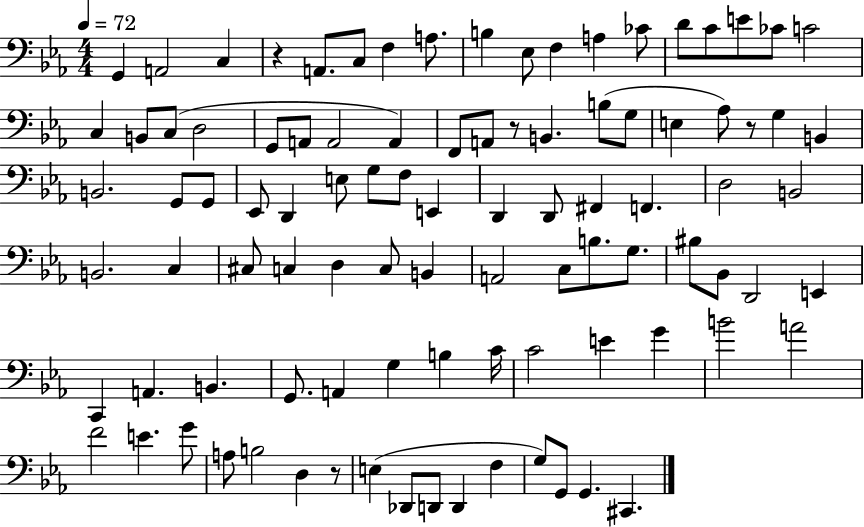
X:1
T:
M:4/4
L:1/8
Q:1/4=72
K:Eb clef=bass
G,,2 =A,,4 C,2 | z2 =A,,3/2 C, F,2 =A,3/2 | =B,2 E, F,2 =A,2 _C | D C =E _C =C4 |
C,2 =B,, (C, D,4 | G,, =A,, =A,,4 =A,,2) | F,, =A,, z =B,,3 (=B, G, | =E,2 A,) z G,2 =B,,2 |
=B,,6 G,, G,, | E,, D,,2 =E, G, F, =E,,2 | D,,2 D,, ^F,,2 =F,,3 | D,4 =B,,4 |
=B,,6 C,2 | ^C, =C,2 D,2 =C, =B,,2 | =A,,4 C, =B,3/2 G,3/2 | ^B, _B,, D,,4 =E,,2 |
C,,2 =A,,3 =B,,3 | G,,3/2 =A,,2 G,2 =B,2 C/2 | C4 =E2 G2 | =B4 =A4 |
F4 =E3 G | =A, =B,4 D,2 z | (=E,2 _D,, =D,, =D,,2 F,2 | G,) G,, G,,3 ^C,,3 |]